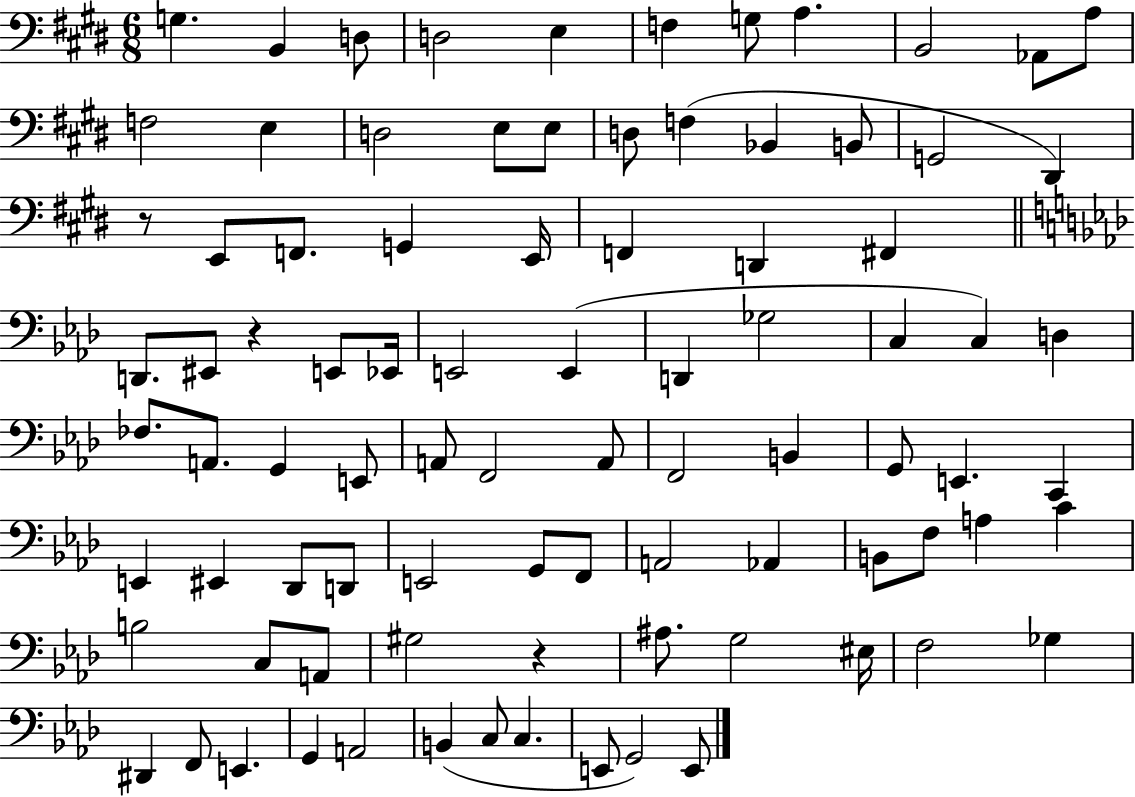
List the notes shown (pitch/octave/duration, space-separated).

G3/q. B2/q D3/e D3/h E3/q F3/q G3/e A3/q. B2/h Ab2/e A3/e F3/h E3/q D3/h E3/e E3/e D3/e F3/q Bb2/q B2/e G2/h D#2/q R/e E2/e F2/e. G2/q E2/s F2/q D2/q F#2/q D2/e. E#2/e R/q E2/e Eb2/s E2/h E2/q D2/q Gb3/h C3/q C3/q D3/q Fb3/e. A2/e. G2/q E2/e A2/e F2/h A2/e F2/h B2/q G2/e E2/q. C2/q E2/q E#2/q Db2/e D2/e E2/h G2/e F2/e A2/h Ab2/q B2/e F3/e A3/q C4/q B3/h C3/e A2/e G#3/h R/q A#3/e. G3/h E#3/s F3/h Gb3/q D#2/q F2/e E2/q. G2/q A2/h B2/q C3/e C3/q. E2/e G2/h E2/e